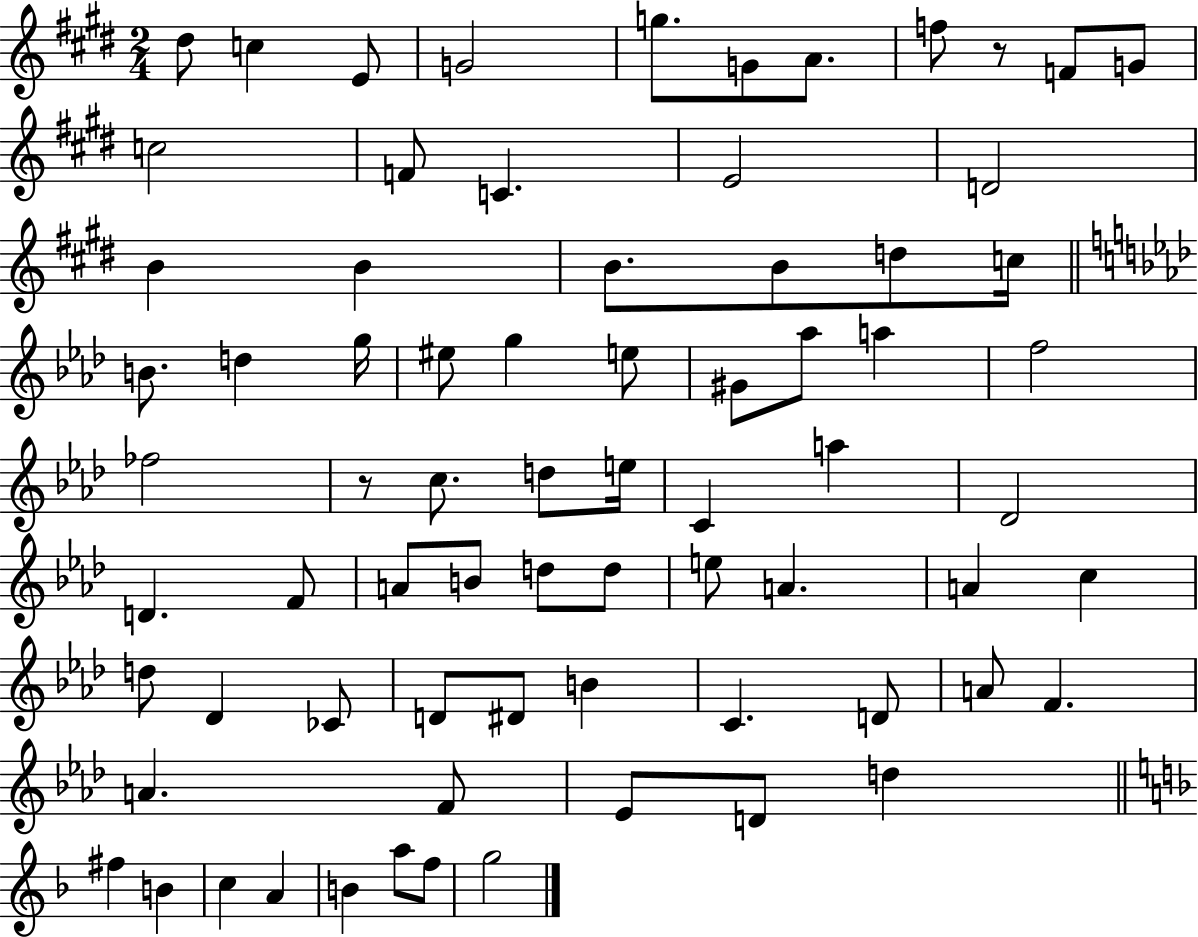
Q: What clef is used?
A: treble